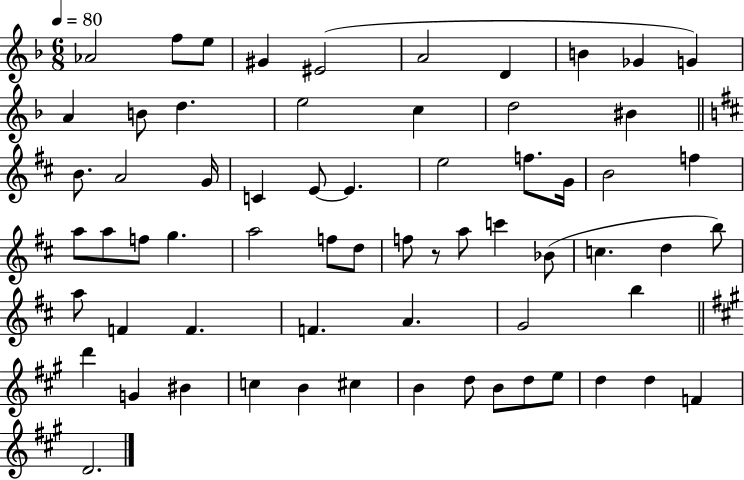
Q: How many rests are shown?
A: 1